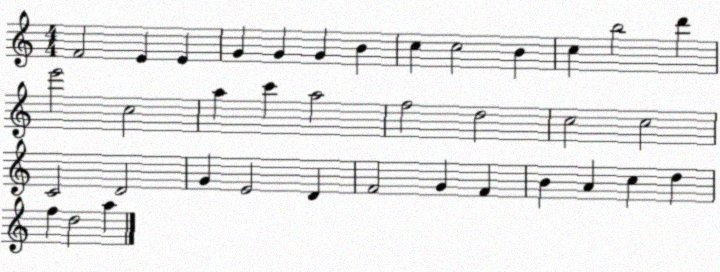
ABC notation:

X:1
T:
M:4/4
L:1/8
K:C
F4 E2 E2 | G2 G2 G2 B2 | c2 c4 B2 | c2 b4 d'2 |
e'4 c4 | a2 c'2 a4 | f4 d4 | c4 c4 |
C4 D4 | G2 E4 D2 | F4 G2 F2 | B2 A2 c2 d2 |
f2 d4 a2 |]